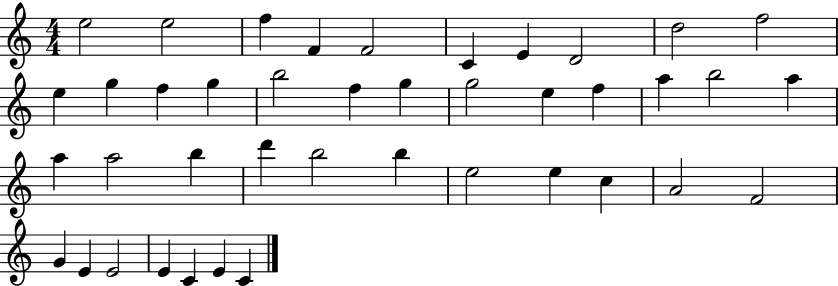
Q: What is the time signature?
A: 4/4